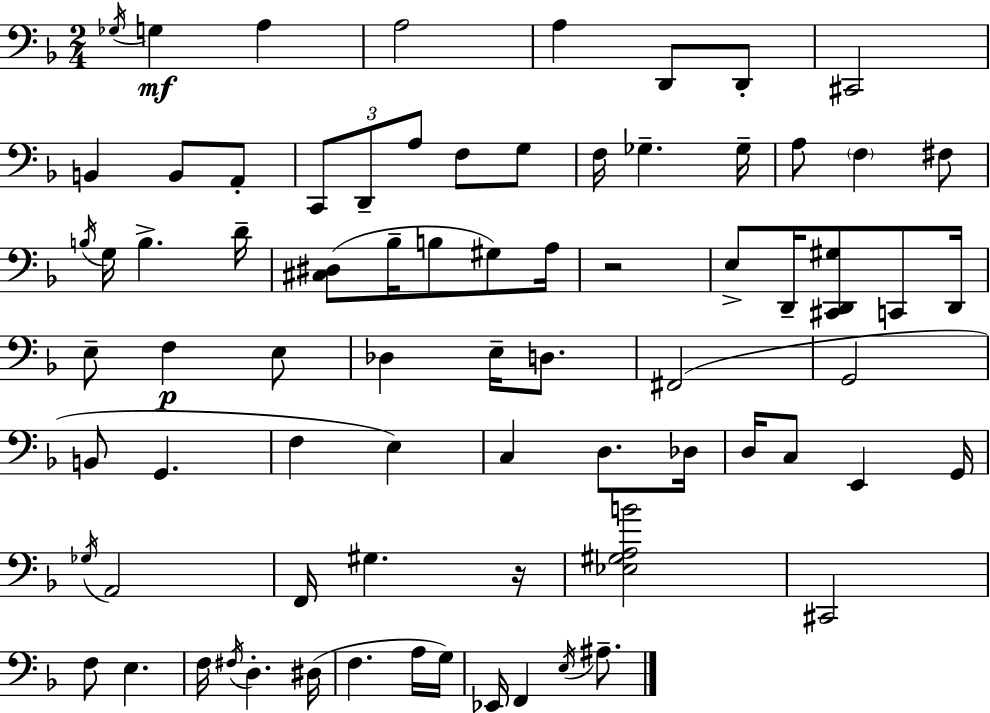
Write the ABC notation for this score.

X:1
T:
M:2/4
L:1/8
K:Dm clef=bass
{/_G,/2} !mf!=G,2 A,2 | A,4 | A,2 D,, .D,, | ^C,,4 |
=B,,2 =B,, .A,, | (3C,, !tenuto!D,, A, F, G, | F,/2 !tenuto!_G,3 !tenuto!_G,/2 | A, F,2 ^F, |
{/=B,/2} G,/2 !accent!=B,3 !tenuto!D/2 | ([^C,^D,] !tenuto!B,/2 =B, ^G,) A,/2 | z4 | !accent!E, !tenuto!D,,/2 [^C,,D,,^G,] =C,, D,,/2 |
!tenuto!E, !p!F,2 E, | _D,2 !tenuto!E,/2 =D,3/2 | (^F,,4 | G,,4 |
=B,, G,,3 | F,2 E,2) | C,2 D,3/2 _D,/2 | D,/2 C, E,,2 G,,/2 |
{/_G,/2} A,,4 | F,,/2 ^G,3 z/2 | [_E,^G,A,=B]4 | ^C,,4 |
F, E,3 | F,/2 {/^F,/2} .D,3 (^D,/2 | F,3 A,/2 G,/2) | _E,,/2 F,,2 {/=E,/2} !tenuto!^A,3/2 |]